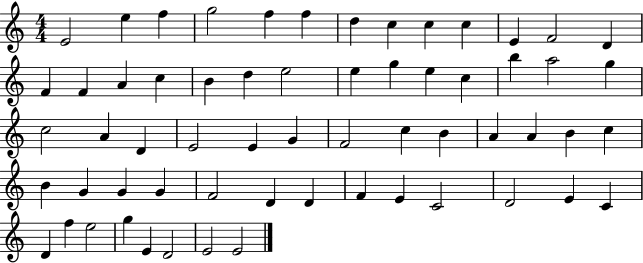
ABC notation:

X:1
T:
M:4/4
L:1/8
K:C
E4 e2 f2 | g4 f2 f2 | d2 c2 c2 c2 | E2 F4 D2 |
F2 F2 A2 c2 | B2 d2 e4 | e2 g2 e2 c2 | b2 a4 g2 |
c4 A2 D2 | E4 E2 G2 | F4 c2 B2 | A2 A2 B2 c2 |
B2 G2 G2 G2 | F4 D2 D2 | F2 E2 C4 | D4 E2 C2 |
D2 f2 e4 | g2 E2 D4 | E4 E4 |]